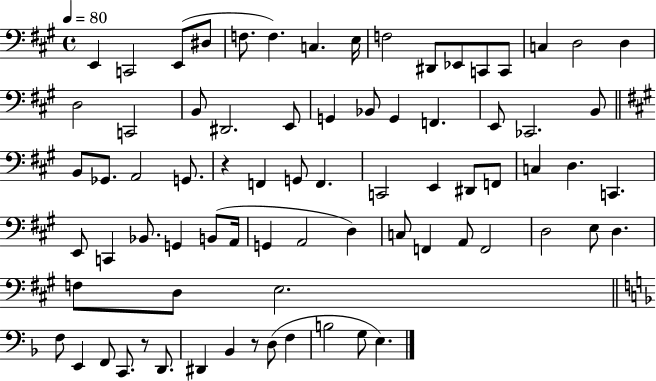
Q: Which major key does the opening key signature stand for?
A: A major